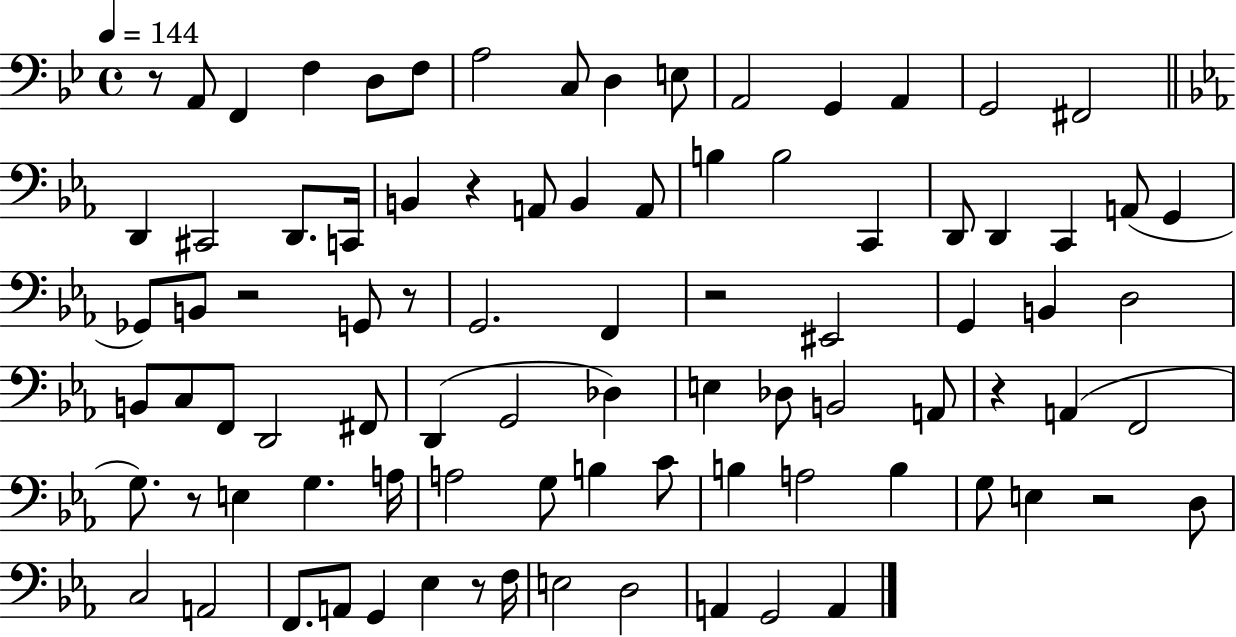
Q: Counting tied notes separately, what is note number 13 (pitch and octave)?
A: G2